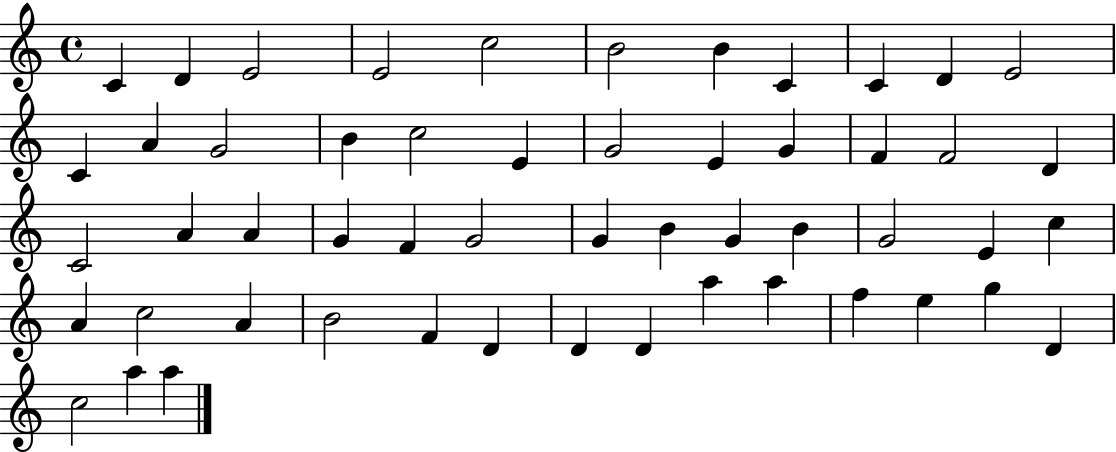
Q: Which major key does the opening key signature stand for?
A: C major